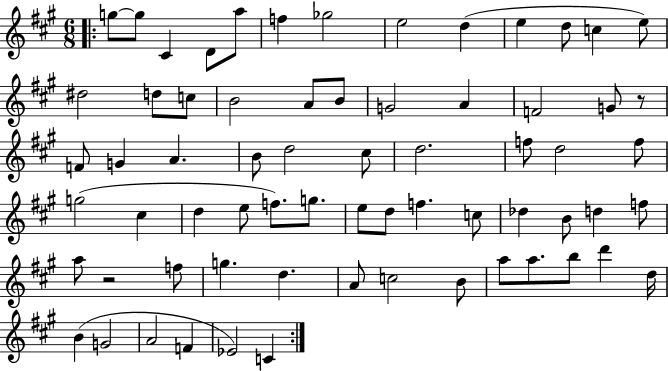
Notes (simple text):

G5/e G5/e C#4/q D4/e A5/e F5/q Gb5/h E5/h D5/q E5/q D5/e C5/q E5/e D#5/h D5/e C5/e B4/h A4/e B4/e G4/h A4/q F4/h G4/e R/e F4/e G4/q A4/q. B4/e D5/h C#5/e D5/h. F5/e D5/h F5/e G5/h C#5/q D5/q E5/e F5/e. G5/e. E5/e D5/e F5/q. C5/e Db5/q B4/e D5/q F5/e A5/e R/h F5/e G5/q. D5/q. A4/e C5/h B4/e A5/e A5/e. B5/e D6/q D5/s B4/q G4/h A4/h F4/q Eb4/h C4/q